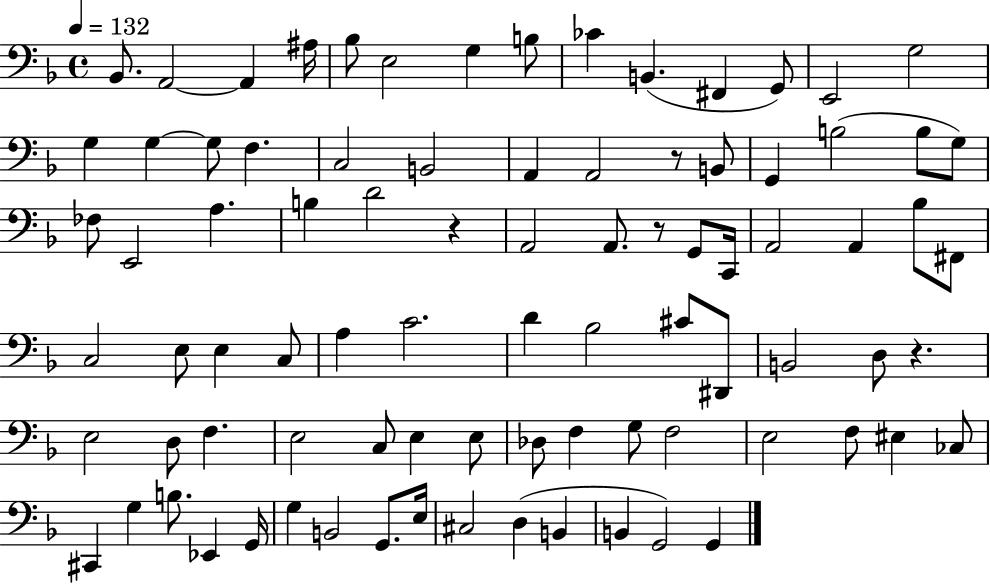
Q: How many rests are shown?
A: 4